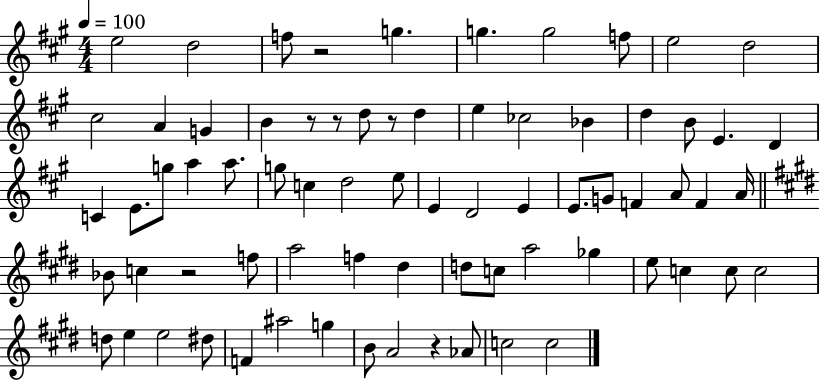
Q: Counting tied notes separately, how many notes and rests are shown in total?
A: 72